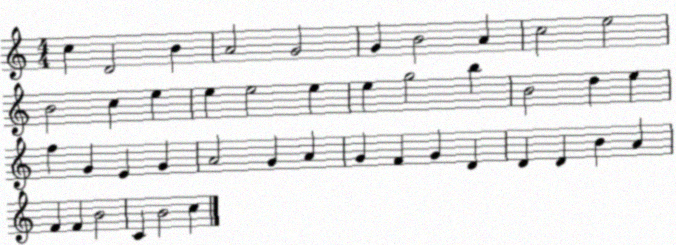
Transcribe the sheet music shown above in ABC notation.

X:1
T:
M:4/4
L:1/8
K:C
c2 D4 B2 | A4 G4 | G2 B4 A2 | c4 e4 |
B4 c2 e2 | e2 e4 e2 | e2 g4 b2 | B4 d2 e2 |
f2 G2 E2 G2 | A4 G2 A2 | G2 F2 G2 D2 | D2 D2 B2 A2 |
F2 F2 B4 | C2 B4 c2 |]